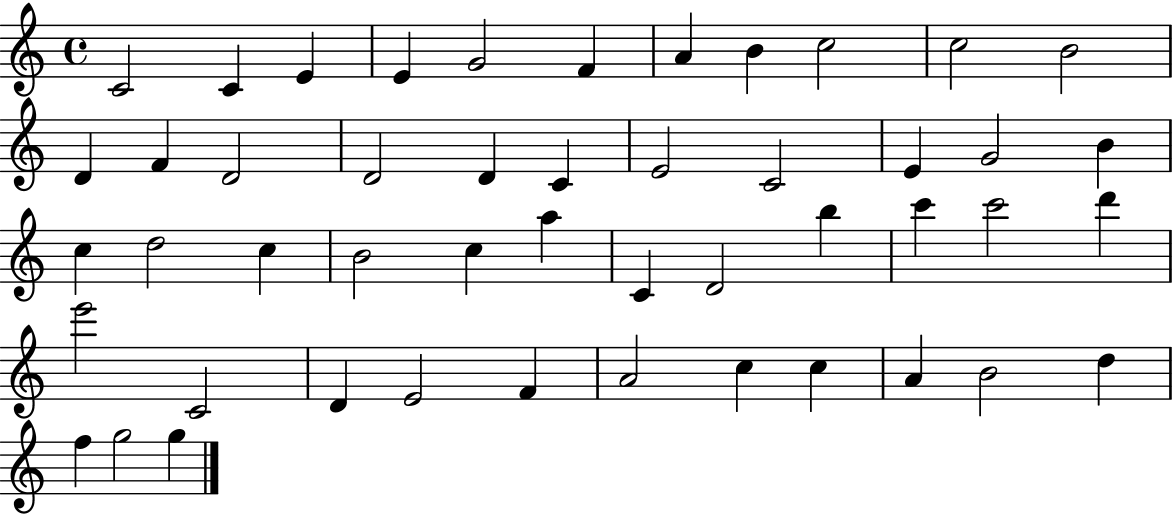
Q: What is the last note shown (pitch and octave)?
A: G5